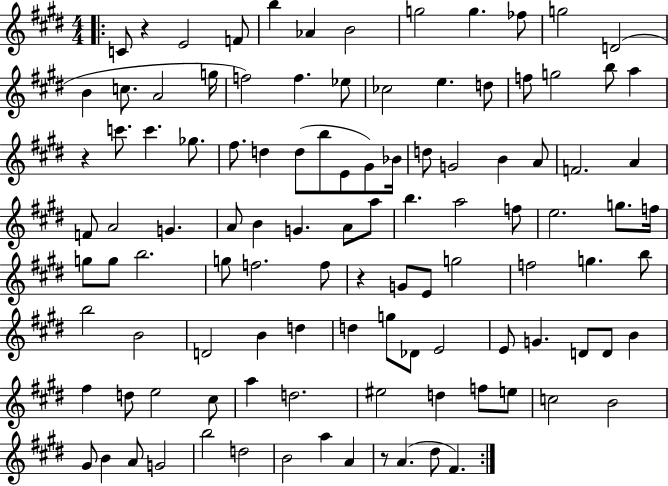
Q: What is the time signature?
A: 4/4